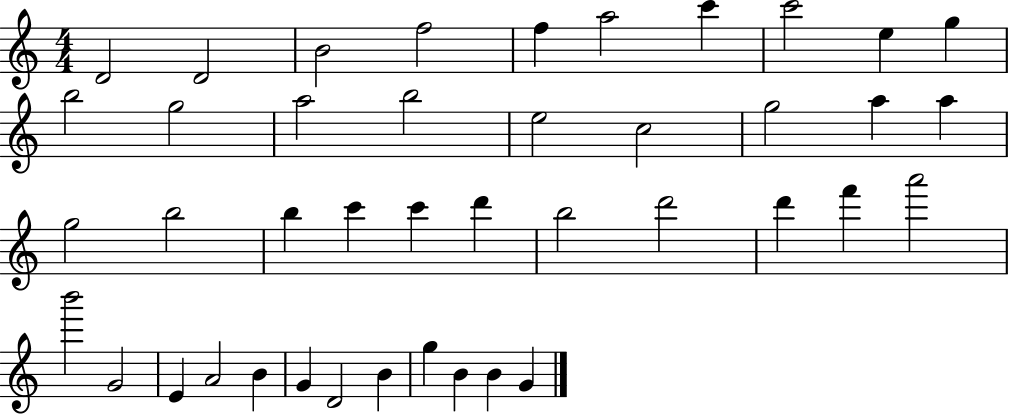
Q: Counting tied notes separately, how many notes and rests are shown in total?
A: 42